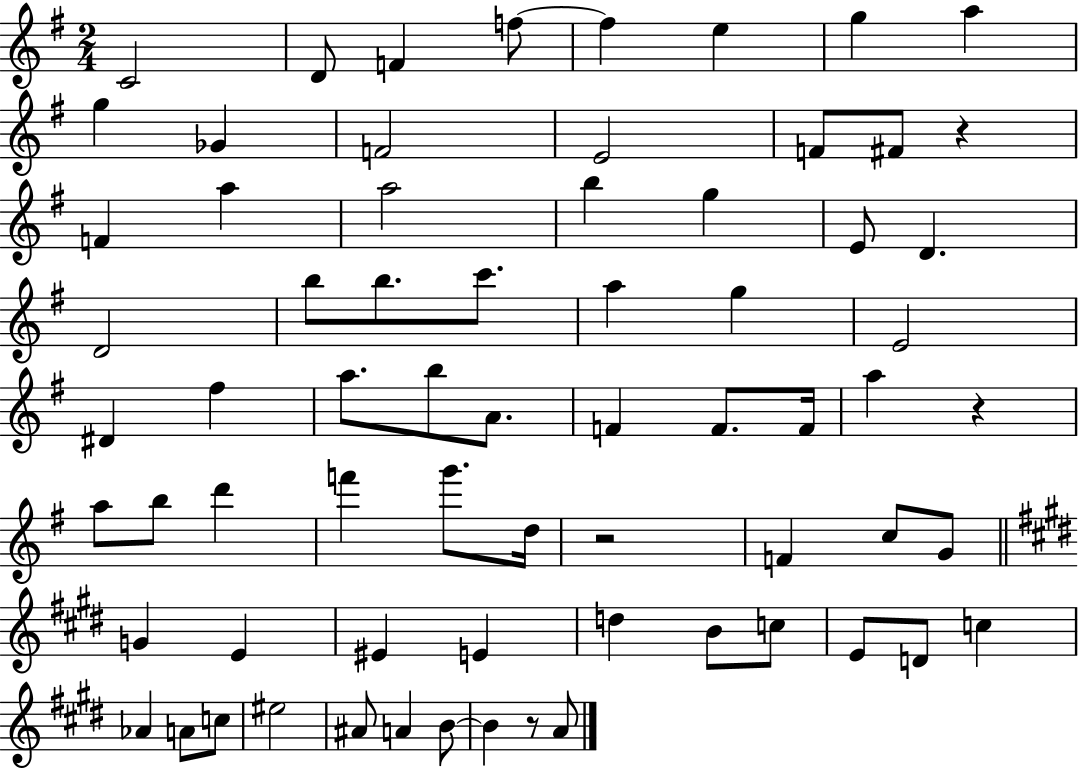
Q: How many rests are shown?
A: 4